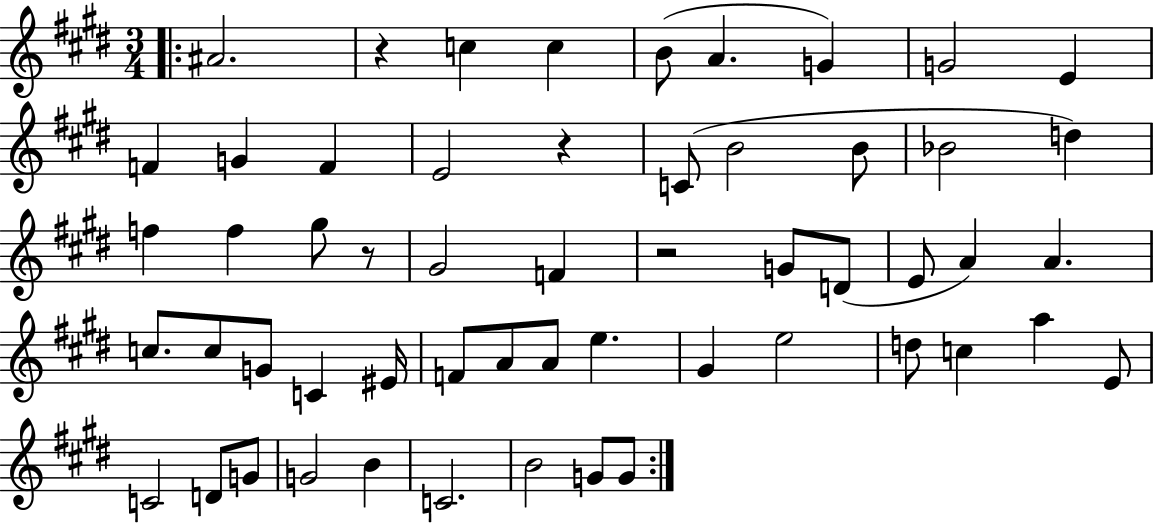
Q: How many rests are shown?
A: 4